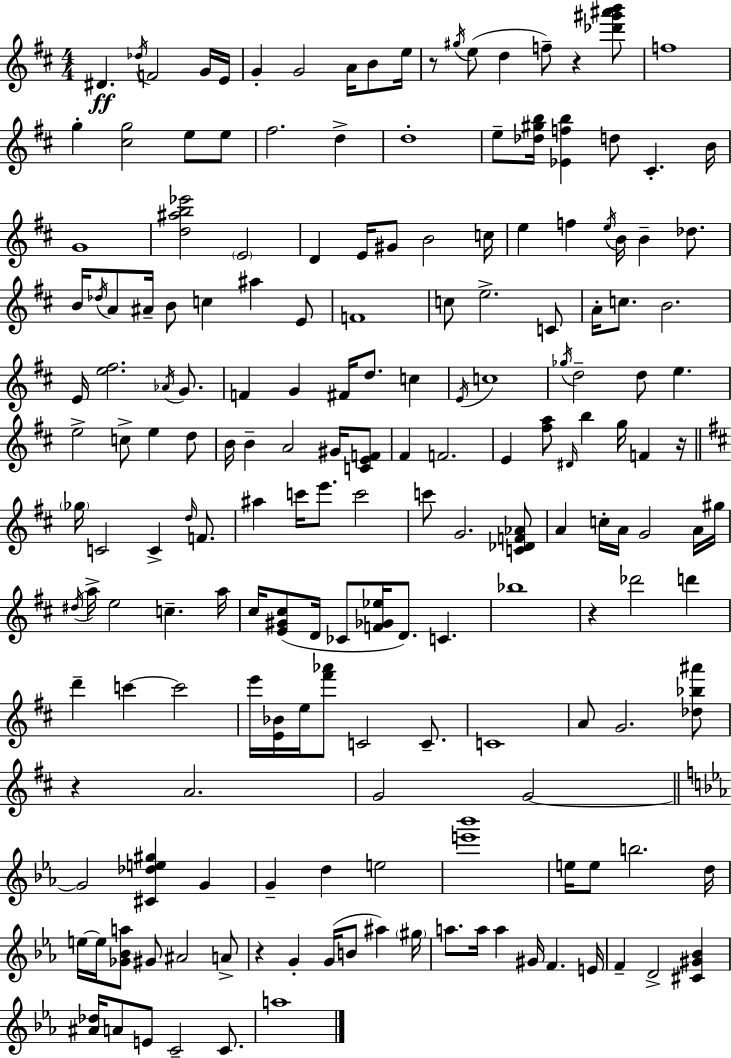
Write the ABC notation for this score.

X:1
T:
M:4/4
L:1/8
K:D
!ff!^D3 {/_d/2} =F4 G/2 E/2 | .G2 G4 A/2 B e/2 | z {/^g/2} (e d2 !tenuto!=f) z2 [_d'^g'^a'b'] | =f8 |
.g2 [cg]4 e e | f6 !accent!d2 | .d8 | !tenuto!e [_d^gb]/2 [_E=fb]2 =d .C3 B/2 |
G8 | [d^ab_e']4 =E4 | D2 E/2 ^G B4 =c/2 | e2 =f2 {/e/2} B/2 !tenuto!B2 _d3/2 |
B/2 {/_d/2} A !tenuto!^A/2 B =c2 ^a2 E | =F8 | =c !accent!e6 =C | .A/2 =c3/2 B6 |
E/2 [ef]6 {/_A/2} G3/2 | =F2 G2 ^F/2 d3/2 =c2 | {/E/2} =c8 | {/_g/2} !tenuto!d4 d e3 |
!accent!e4 !accent!=c e2 d | B/2 !tenuto!B2 A4 ^G/2 [=CE=F] | F2 =F6 | E2 [fa] {^D/2} b2 g/2 =F2 z/2 ||
K:Bm
_g/2 =C4 !accent!=C2 {d/2} =F3/2 | ^a2 =c'/2 e'3/2 =c'4 | =c' G6 [=C_D=F_A] | A2 .=c/2 A/2 G4 A/2 ^g/2 |
{/^d/2} !accent!a/2 e4 !tenuto!=c3 a/2 | c/2 ([E^Gc] D/2 _C [=F_G_e]/2 D3/2) =C3 | _b8 | z2 _d'4 =d'2 |
!tenuto!d'2 =c'2- =c'4 | e'/2 [E_B]/2 e/2 [f'_a'] =C4 !tenuto!=C3/2 | =C8 | A G6 [_d_b^a'] |
z2 A6 | G4 G4- ||
K:Eb
G4 [^C_d=e^g]2 =G2 | !tenuto!G2 d2 =e4 | [=e'b']8 | =e/2 =e =b6 d/2 |
=e/2- =e/2 [_GB=a] ^G ^A4 !accent!=A | z2 .G2 (G/2 =B ^a2) ^g/2 | =a3/2 =a/2 =a2 ^G/2 F3 =E/2 | !tenuto!F2 !accent!D4 [^C^GB]2 |
[^A_d]/2 =A =E !tenuto!C4 C3/2 | =a8 |]